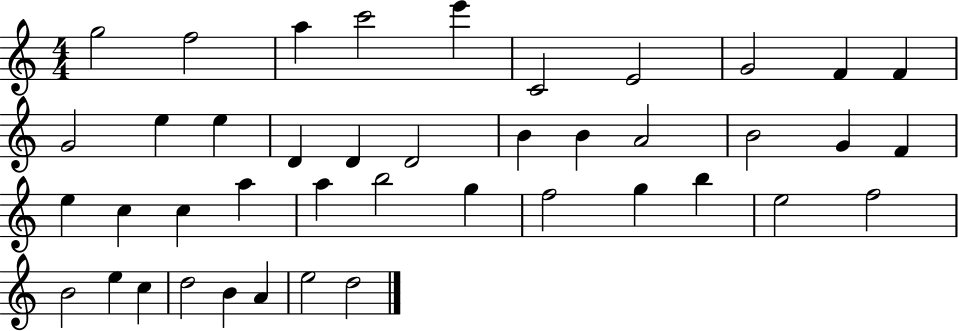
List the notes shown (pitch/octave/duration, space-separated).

G5/h F5/h A5/q C6/h E6/q C4/h E4/h G4/h F4/q F4/q G4/h E5/q E5/q D4/q D4/q D4/h B4/q B4/q A4/h B4/h G4/q F4/q E5/q C5/q C5/q A5/q A5/q B5/h G5/q F5/h G5/q B5/q E5/h F5/h B4/h E5/q C5/q D5/h B4/q A4/q E5/h D5/h